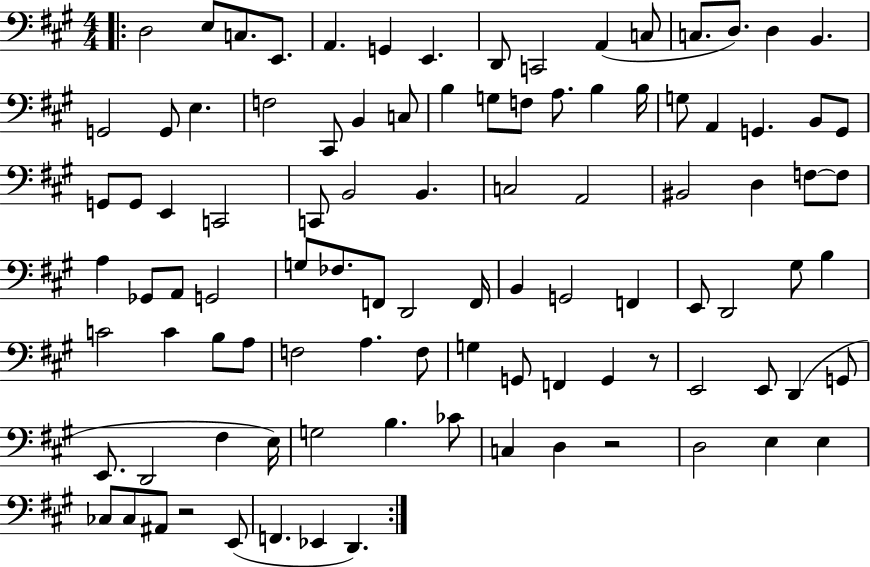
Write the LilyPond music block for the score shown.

{
  \clef bass
  \numericTimeSignature
  \time 4/4
  \key a \major
  \repeat volta 2 { \bar ".|:" d2 e8 c8. e,8. | a,4. g,4 e,4. | d,8 c,2 a,4( c8 | c8. d8.) d4 b,4. | \break g,2 g,8 e4. | f2 cis,8 b,4 c8 | b4 g8 f8 a8. b4 b16 | g8 a,4 g,4. b,8 g,8 | \break g,8 g,8 e,4 c,2 | c,8 b,2 b,4. | c2 a,2 | bis,2 d4 f8~ f8 | \break a4 ges,8 a,8 g,2 | g8 fes8. f,8 d,2 f,16 | b,4 g,2 f,4 | e,8 d,2 gis8 b4 | \break c'2 c'4 b8 a8 | f2 a4. f8 | g4 g,8 f,4 g,4 r8 | e,2 e,8 d,4( g,8 | \break e,8. d,2 fis4 e16) | g2 b4. ces'8 | c4 d4 r2 | d2 e4 e4 | \break ces8 ces8 ais,8 r2 e,8( | f,4. ees,4 d,4.) | }
}